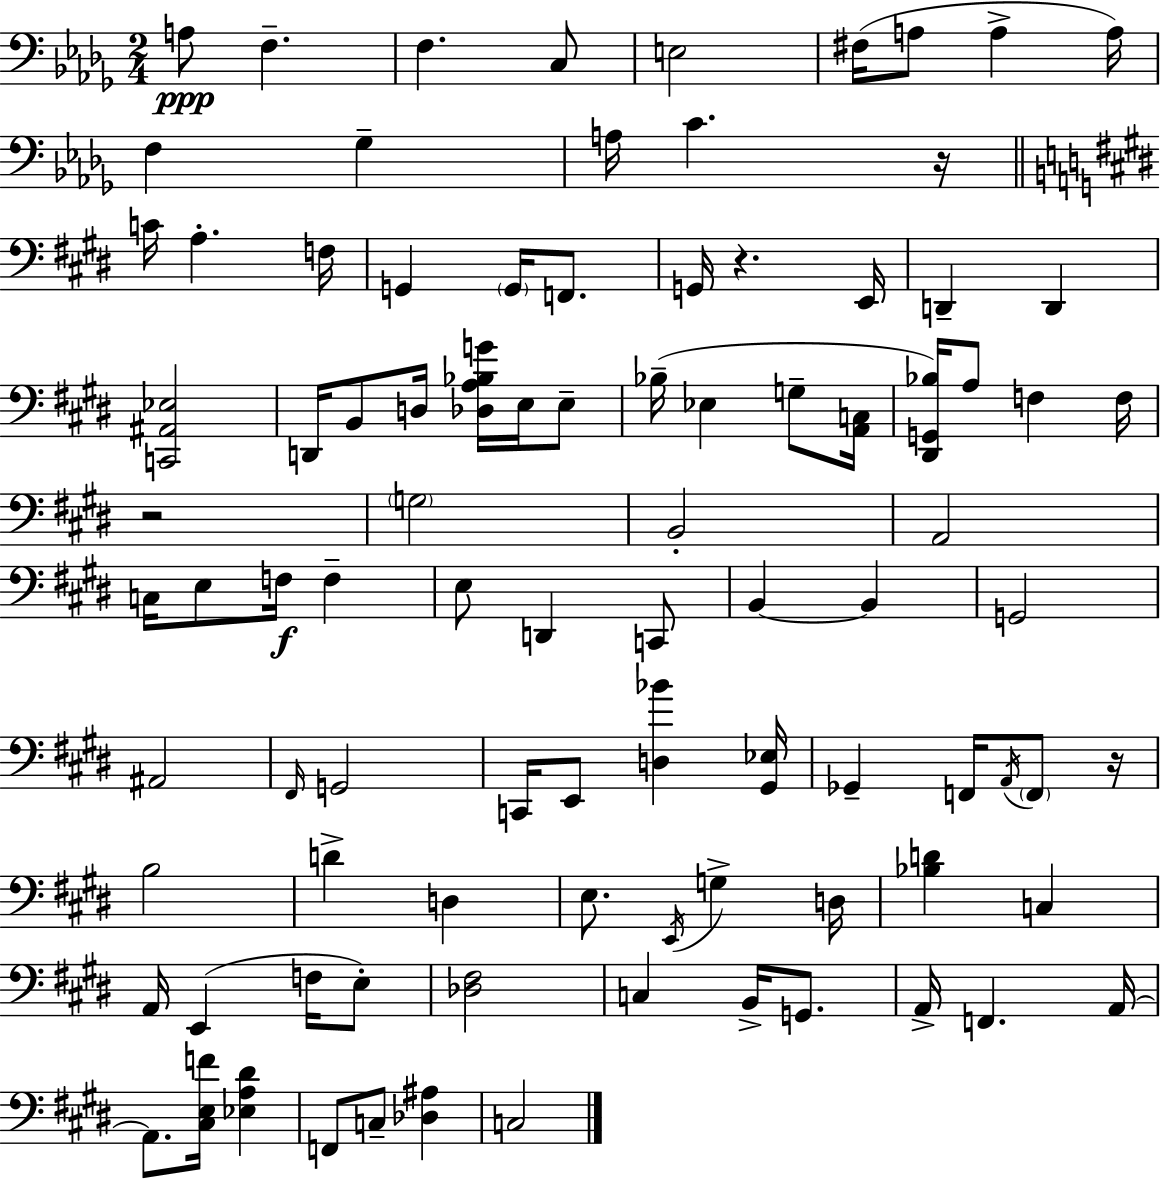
{
  \clef bass
  \numericTimeSignature
  \time 2/4
  \key bes \minor
  a8\ppp f4.-- | f4. c8 | e2 | fis16( a8 a4-> a16) | \break f4 ges4-- | a16 c'4. r16 | \bar "||" \break \key e \major c'16 a4.-. f16 | g,4 \parenthesize g,16 f,8. | g,16 r4. e,16 | d,4-- d,4 | \break <c, ais, ees>2 | d,16 b,8 d16 <des a bes g'>16 e16 e8-- | bes16--( ees4 g8-- <a, c>16 | <dis, g, bes>16) a8 f4 f16 | \break r2 | \parenthesize g2 | b,2-. | a,2 | \break c16 e8 f16\f f4-- | e8 d,4 c,8 | b,4~ b,4 | g,2 | \break ais,2 | \grace { fis,16 } g,2 | c,16 e,8 <d bes'>4 <gis, ees>16 | ges,4-- f,16 \acciaccatura { a,16 } \parenthesize f,8 r16 | \break b2 | d'4-> d4 | e8. \acciaccatura { e,16 } g4-> d16 | <bes d'>4 c4 | \break a,16 e,4( f16 e8-.) | <des fis>2 | c4 b,16-> g,8. | a,16-> f,4. a,16~ | \break a,8. <cis e f'>16 <ees a dis'>4 | f,8 c8-- <des ais>4 | c2 | \bar "|."
}